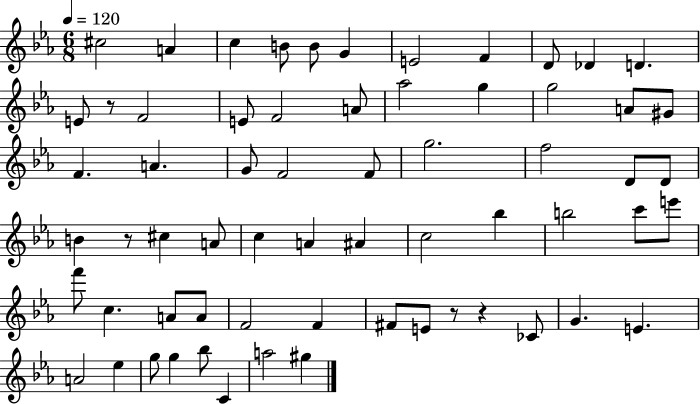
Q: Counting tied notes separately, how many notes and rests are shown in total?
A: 64